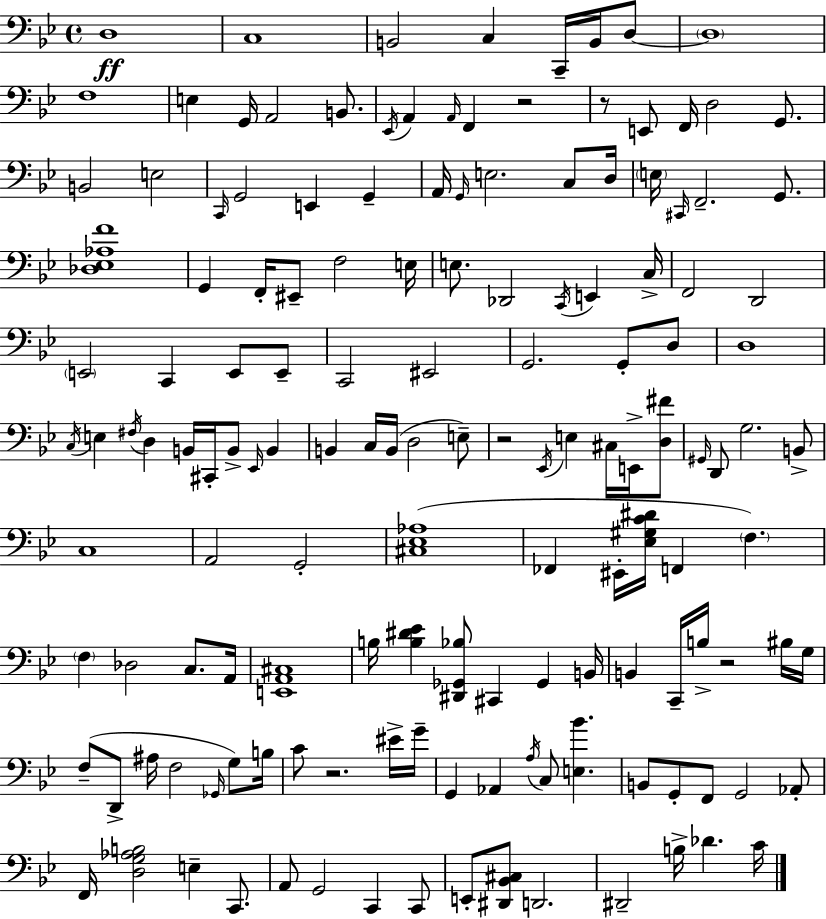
{
  \clef bass
  \time 4/4
  \defaultTimeSignature
  \key g \minor
  d1\ff | c1 | b,2 c4 c,16-- b,16 d8~ | \parenthesize d1 | \break f1 | e4 g,16 a,2 b,8. | \acciaccatura { ees,16 } a,4 \grace { a,16 } f,4 r2 | r8 e,8 f,16 d2 g,8. | \break b,2 e2 | \grace { c,16 } g,2 e,4 g,4-- | a,16 \grace { g,16 } e2. c8 d16 | \parenthesize e16 \grace { cis,16 } f,2.-- g,8. | \break <des ees aes f'>1 | g,4 f,16-. eis,8-- f2 e16 | e8. des,2 \acciaccatura { c,16 } e,4 c16-> | f,2 d,2 | \break \parenthesize e,2 c,4 e,8 e,8-- | c,2 eis,2 | g,2. g,8-. d8 | d1 | \break \acciaccatura { c16 } e4 \acciaccatura { fis16 } d4 b,16 cis,16-. b,8-> \grace { ees,16 } b,4 | b,4 c16 b,16( d2 e8--) | r2 \acciaccatura { ees,16 } e4 cis16 e,16-> <d fis'>8 | \grace { gis,16 } d,8 g2. b,8-> | \break c1 | a,2 g,2-. | <cis ees aes>1( | fes,4 eis,16-. <ees gis c' dis'>16 f,4 \parenthesize f4.) | \break \parenthesize f4 des2 c8. a,16 | <e, a, cis>1 | b16 <b dis' ees'>4 <dis, ges, bes>8 cis,4 ges,4 b,16 | b,4 c,16-- b16-> r2 bis16 g16 | \break f8--( d,8-> ais16 f2 \grace { ges,16 }) g8 b16 | c'8 r2. eis'16-> g'16-- | g,4 aes,4 \acciaccatura { a16 } c8 <e bes'>4. | b,8 g,8-. f,8 g,2 aes,8-. | \break f,16 <d g aes b>2 e4-- c,8. | a,8 g,2 c,4 c,8 | e,8-. <dis, bes, cis>8 d,2. | dis,2-- b16-> des'4. c'16 | \break \bar "|."
}